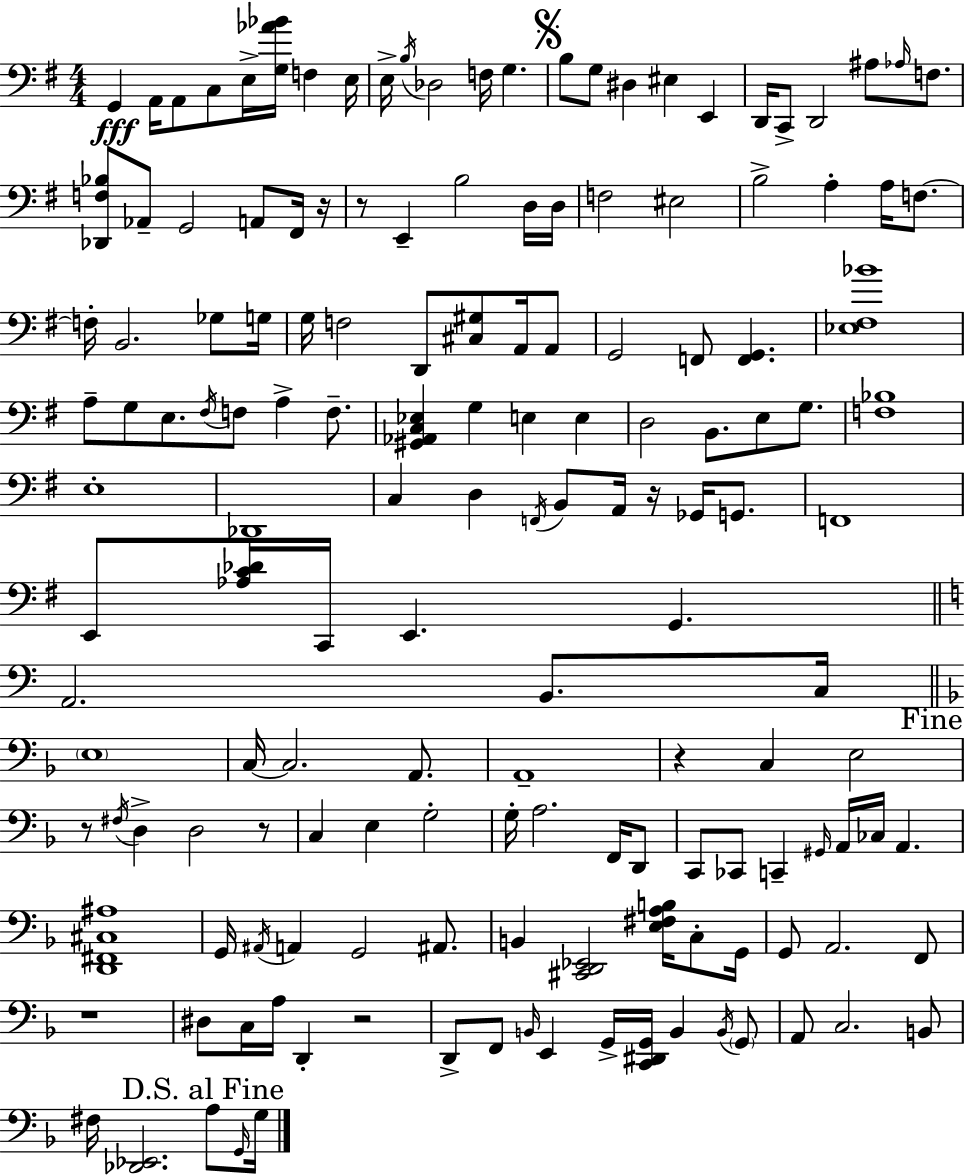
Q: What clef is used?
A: bass